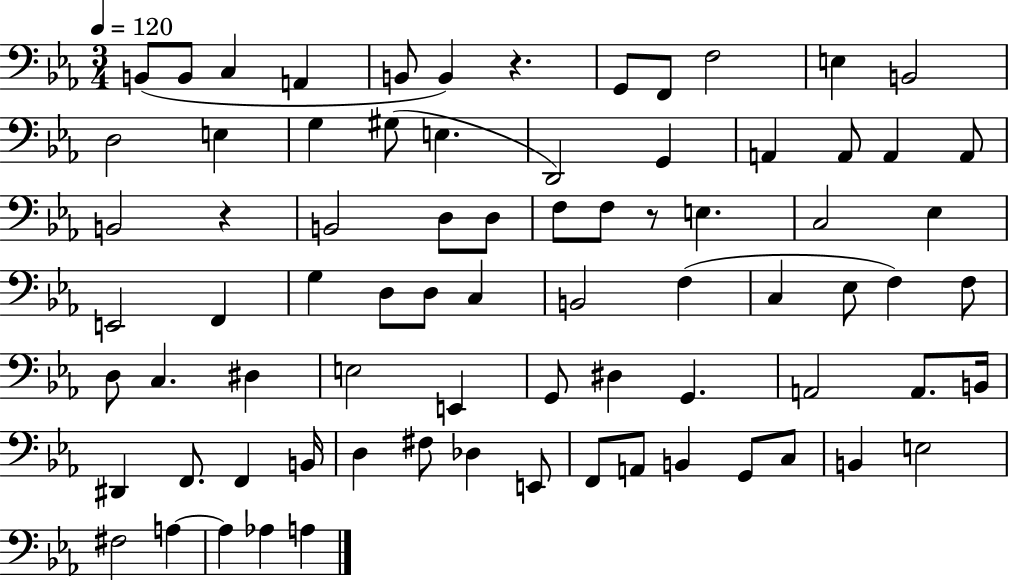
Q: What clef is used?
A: bass